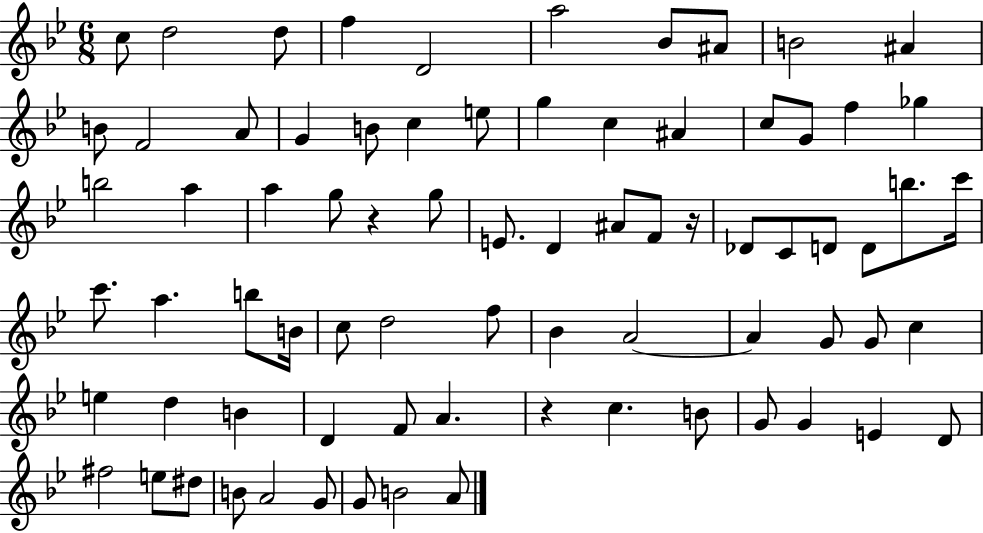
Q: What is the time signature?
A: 6/8